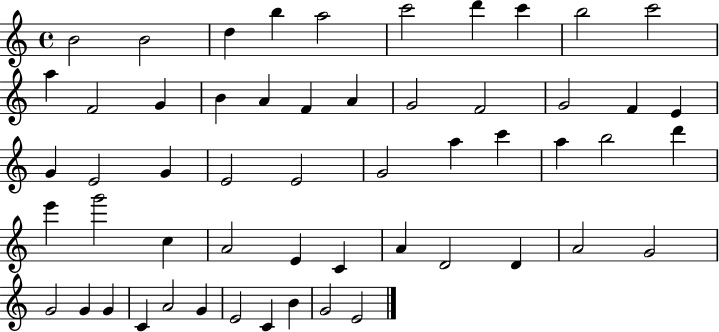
{
  \clef treble
  \time 4/4
  \defaultTimeSignature
  \key c \major
  b'2 b'2 | d''4 b''4 a''2 | c'''2 d'''4 c'''4 | b''2 c'''2 | \break a''4 f'2 g'4 | b'4 a'4 f'4 a'4 | g'2 f'2 | g'2 f'4 e'4 | \break g'4 e'2 g'4 | e'2 e'2 | g'2 a''4 c'''4 | a''4 b''2 d'''4 | \break e'''4 g'''2 c''4 | a'2 e'4 c'4 | a'4 d'2 d'4 | a'2 g'2 | \break g'2 g'4 g'4 | c'4 a'2 g'4 | e'2 c'4 b'4 | g'2 e'2 | \break \bar "|."
}